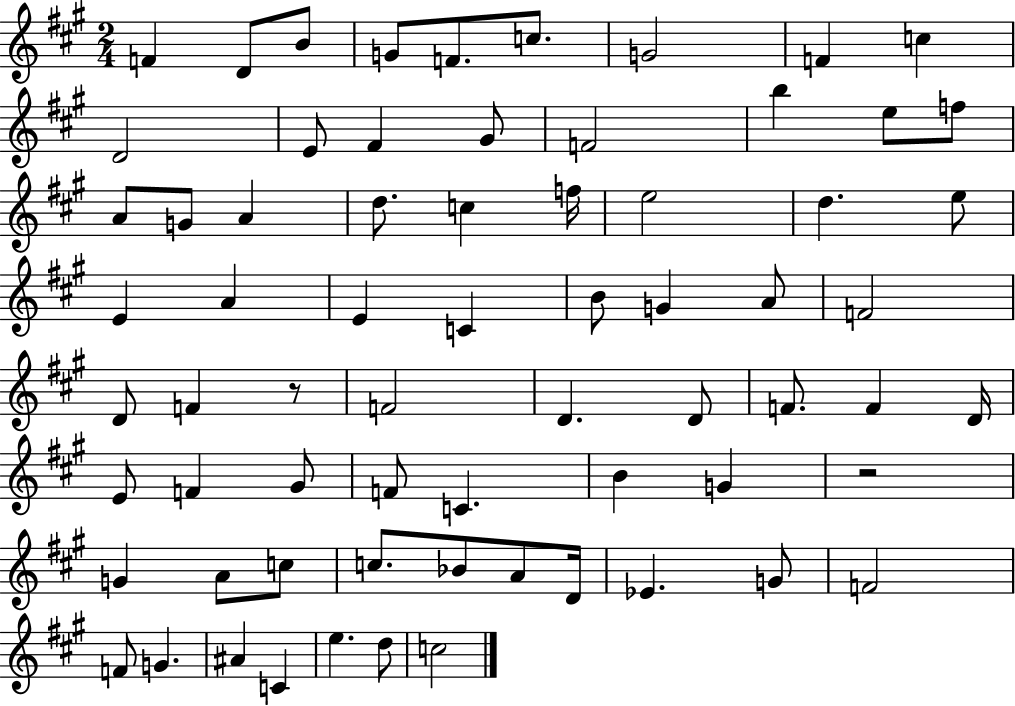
{
  \clef treble
  \numericTimeSignature
  \time 2/4
  \key a \major
  f'4 d'8 b'8 | g'8 f'8. c''8. | g'2 | f'4 c''4 | \break d'2 | e'8 fis'4 gis'8 | f'2 | b''4 e''8 f''8 | \break a'8 g'8 a'4 | d''8. c''4 f''16 | e''2 | d''4. e''8 | \break e'4 a'4 | e'4 c'4 | b'8 g'4 a'8 | f'2 | \break d'8 f'4 r8 | f'2 | d'4. d'8 | f'8. f'4 d'16 | \break e'8 f'4 gis'8 | f'8 c'4. | b'4 g'4 | r2 | \break g'4 a'8 c''8 | c''8. bes'8 a'8 d'16 | ees'4. g'8 | f'2 | \break f'8 g'4. | ais'4 c'4 | e''4. d''8 | c''2 | \break \bar "|."
}